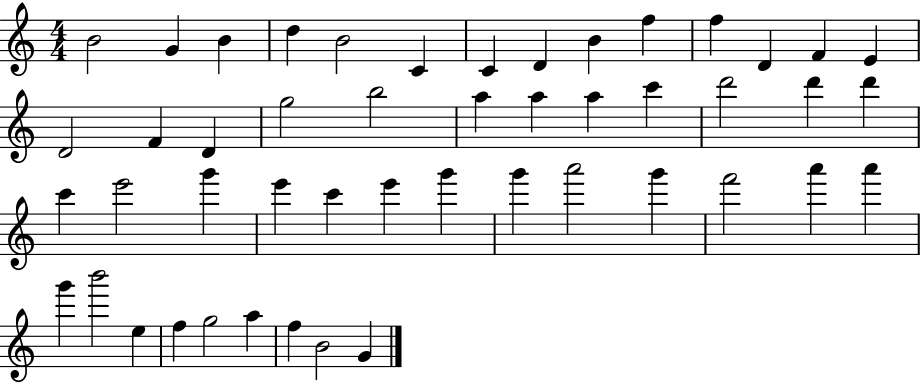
B4/h G4/q B4/q D5/q B4/h C4/q C4/q D4/q B4/q F5/q F5/q D4/q F4/q E4/q D4/h F4/q D4/q G5/h B5/h A5/q A5/q A5/q C6/q D6/h D6/q D6/q C6/q E6/h G6/q E6/q C6/q E6/q G6/q G6/q A6/h G6/q F6/h A6/q A6/q G6/q B6/h E5/q F5/q G5/h A5/q F5/q B4/h G4/q